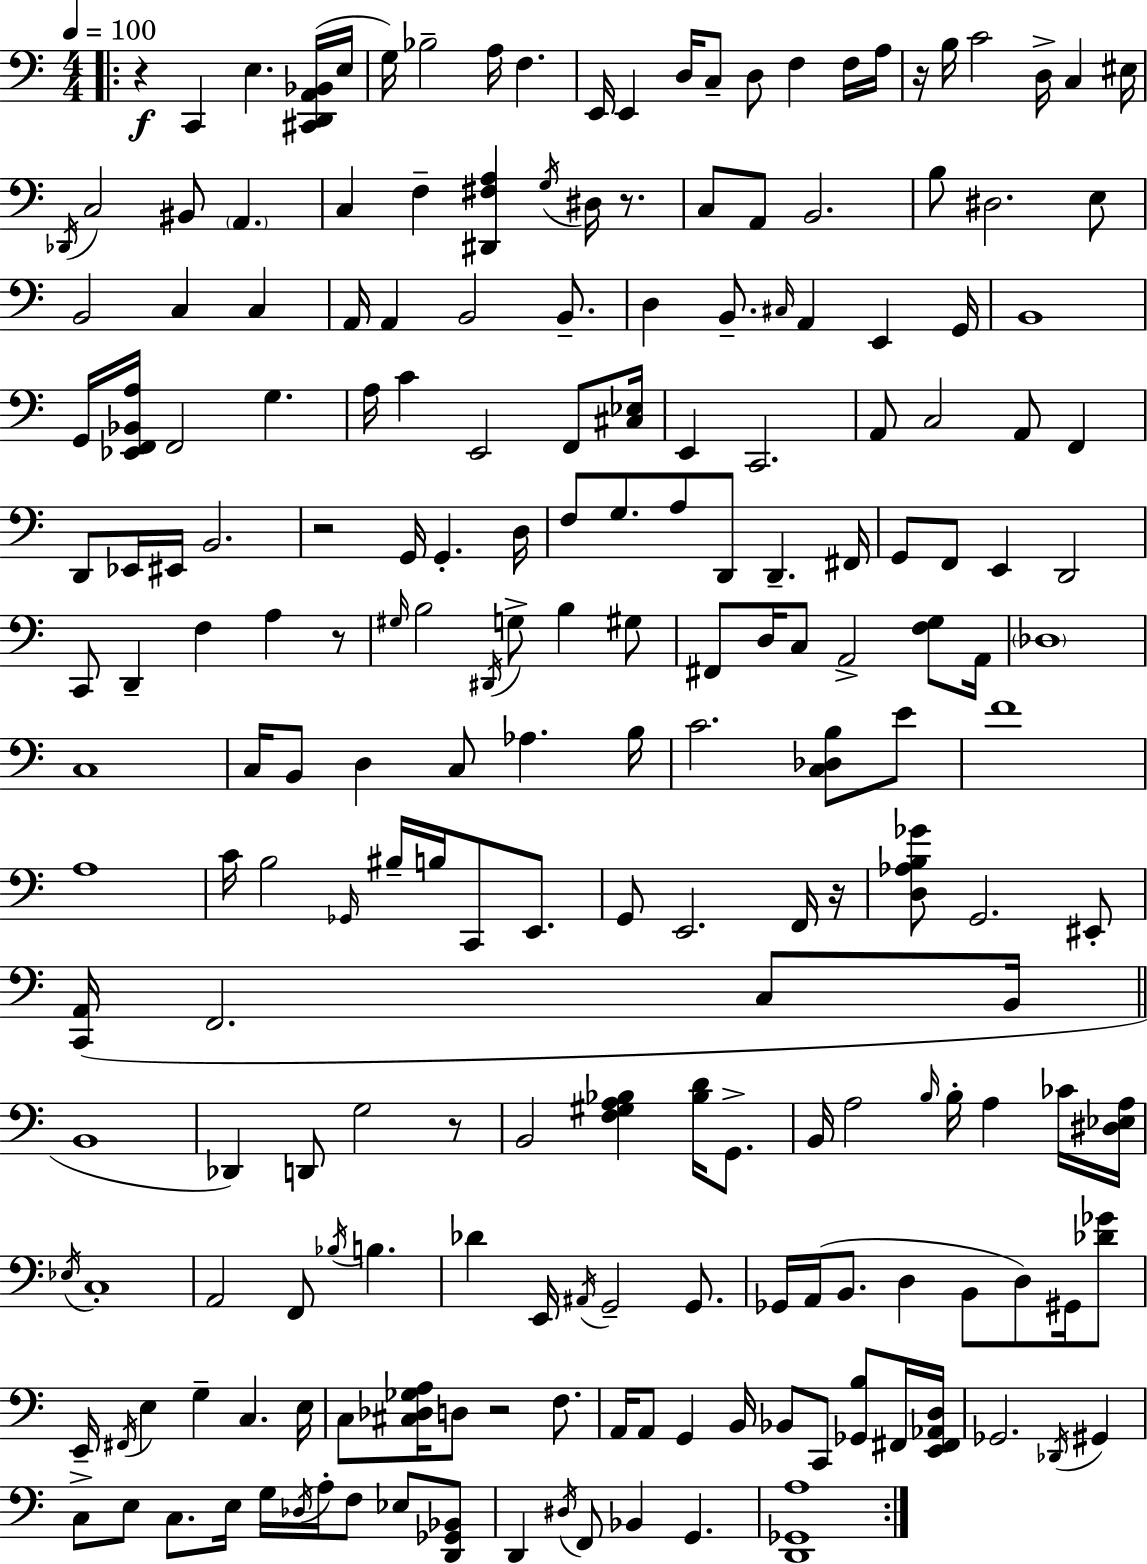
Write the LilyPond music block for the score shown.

{
  \clef bass
  \numericTimeSignature
  \time 4/4
  \key a \minor
  \tempo 4 = 100
  \repeat volta 2 { \bar ".|:" r4\f c,4 e4. <cis, d, a, bes,>16( e16 | g16) bes2-- a16 f4. | e,16 e,4 d16 c8-- d8 f4 f16 a16 | r16 b16 c'2 d16-> c4 eis16 | \break \acciaccatura { des,16 } c2 bis,8 \parenthesize a,4. | c4 f4-- <dis, fis a>4 \acciaccatura { g16 } dis16 r8. | c8 a,8 b,2. | b8 dis2. e8 | \break b,2 c4 c4 | a,16 a,4 b,2 b,8.-- | d4 b,8.-- \grace { cis16 } a,4 e,4 g,16 | b,1 | \break g,16 <ees, f, bes, a>16 f,2 g4. | a16 c'4 e,2 f,8 <cis ees>16 | e,4 c,2. | a,8 c2 a,8 f,4 | \break d,8 ees,16 eis,16 b,2. | r2 g,16 g,4.-. d16 | f8 g8. a8 d,8 d,4.-- fis,16 | g,8 f,8 e,4 d,2 | \break c,8 d,4-- f4 a4 r8 | \grace { gis16 } b2 \acciaccatura { dis,16 } g8-> b4 gis8 | fis,8 d16 c8 a,2-> <f g>8 a,16 | \parenthesize des1 | \break c1 | c16 b,8 d4 c8 aes4. b16 | c'2. <c des b>8 e'8 | f'1 | \break a1 | c'16 b2 \grace { ges,16 } bis16-- b16 c,8 e,8. | g,8 e,2. f,16 r16 | <d aes b ges'>8 g,2. eis,8-. | \break <c, a,>16( f,2. c8 b,16 | \bar "||" \break \key a \minor b,1 | des,4) d,8 g2 r8 | b,2 <f gis a bes>4 <bes d'>16 g,8.-> | b,16 a2 \grace { b16 } b16-. a4 ces'16 <dis ees a>16 | \break \acciaccatura { ees16 } c1-. | a,2 f,8 \acciaccatura { bes16 } b4. | des'4 e,16 \acciaccatura { ais,16 } g,2-- g,8. | ges,16 a,16( b,8. d4 b,8 d8) gis,16 <des' ges'>8 | \break e,16-- \acciaccatura { fis,16 } e4 g4-- c4. e16 | c8 <cis des ges a>16 d8 r2 f8. | a,16 a,8 g,4 b,16 bes,8 c,8 <ges, b>8 fis,16 <e, fis, aes, d>16 | ges,2. \acciaccatura { des,16 } gis,4 | \break c8-> e8 c8. e16 g16 \acciaccatura { des16 } a16-. f8 ees8 <d, ges, bes,>8 | d,4 \acciaccatura { dis16 } f,8 bes,4 g,4. | <d, ges, a>1 | }
}